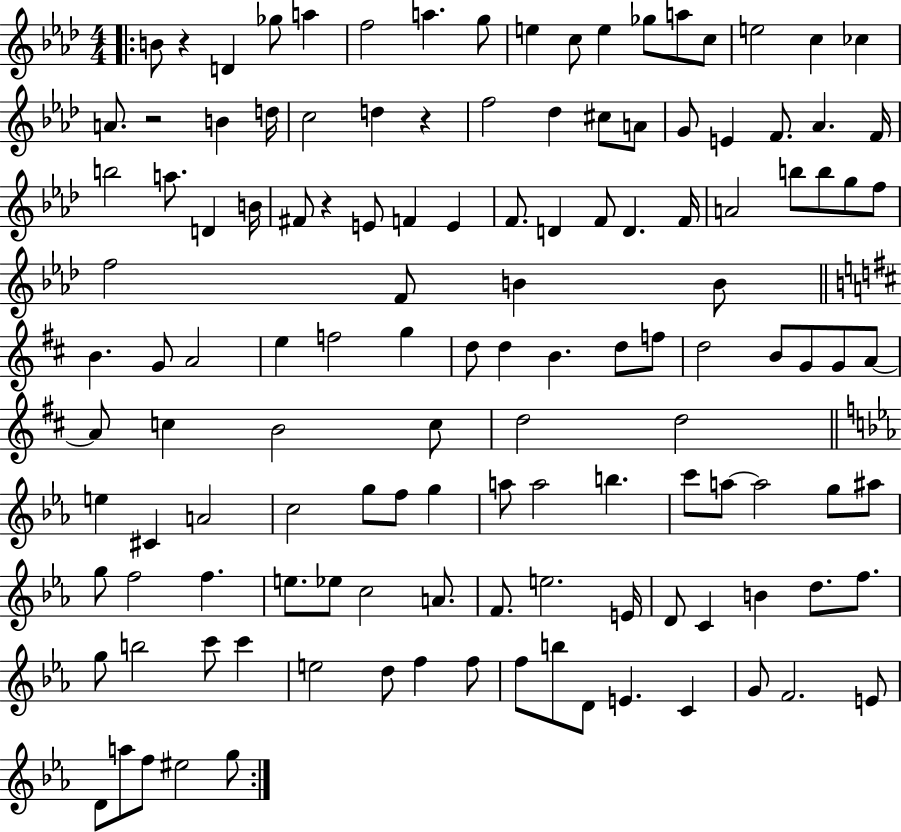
X:1
T:
M:4/4
L:1/8
K:Ab
|: =B z2 =D2 _g =a2 | f4 =a3 g | =e2 c =e2 _g =a c | =e4 c2 _c2 |
=A3/2 z4 =B2 =d/2 | c4 =d2 z2 | f4 d2 ^c =A | G =E2 F3/2 A3 F/2 |
=b4 =a3/2 =D2 =B/2 | ^F z2 =E =F2 =E2 | F3/2 =D2 F =D3 F/2 | =A4 =b =b g f |
f4 F =B2 =B ||
K:D
B3 G A4 | e2 =f4 g2 | d d2 B3 d =f | d4 B G G A- |
A =c2 B4 =c | d4 d4 ||
K:Eb
=e2 ^C2 =A4 | c4 g f g2 | =a =a4 =b3 | c' =a- =a4 g ^a |
g f4 f3 | =e3/2 _e c4 =A3/2 | F3/2 =e6 =E/2 | D C2 =B2 d3/2 f3/2 |
g =b4 c' c'2 | =e4 d f2 f | f =b D =E3 C2 | G F6 =E |
D =a f ^e4 g :|